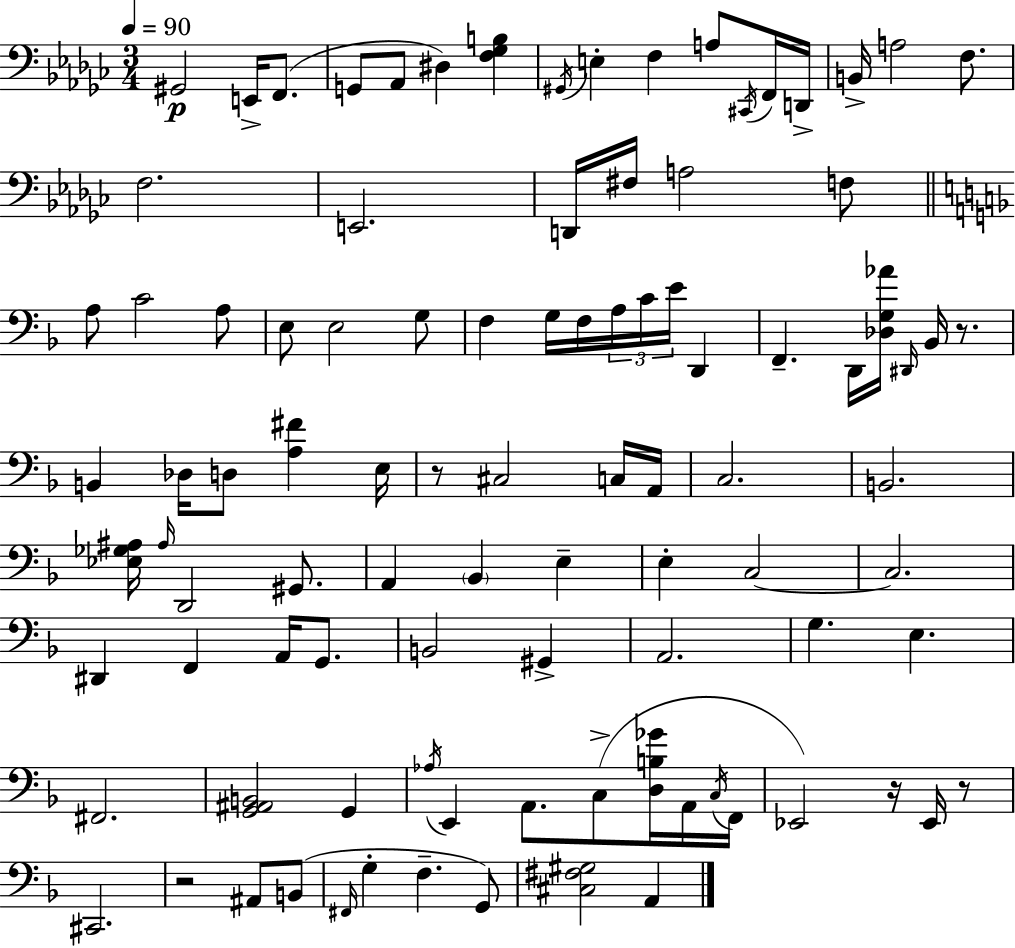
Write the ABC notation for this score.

X:1
T:
M:3/4
L:1/8
Q:1/4=90
K:Ebm clef=bass
!p!^G,,4 !accent!=E,,/2 (F,,3/2 | =G,, A,, ^D,2) [F,_G,=B,]2 | {/^G,,/2} .=E,2 F,2 =A, {/^C,,/2} F,,/2 !accent!=D,,/2 | !accent!=B,,/2 =A,4 F,3/2 |
F,6 | =E,,6 | =D,,/2 ^F,/2 =A,4 =F, ||
K:F clef=bass
A, C4 A, | E, E,4 G, | F,2 G,/2 F,/2 (3A,/2 C/2 E/2 D,,2 | !tenuto!F,,3 D,,/2 [_D,G,_A]/2 {^D,,/2} B,,/2 z3/2 |
=B,,2 _D,/2 =D, [A,^F]2 E,/2 | z ^C,4 =C,/2 A,,/2 | C,6 | =B,,6 |
[_E,_G,^A,]/2 {^A,/2} D,,4 ^G,,3/2 | A,,2 B,,2 !tenuto!E,2 | .E,2 C,4- | C,6 |
^D,,2 F,,2 A,,/2 G,,3/2 | =B,,4 !accent!^G,,2 | A,,6 | G,3 E,3 |
^F,,6 | [G,,^A,,=B,,]4 G,,2 | {/_A,/2} E,,2 =A,,3/2 (!accent!C, [D,=B,_G]/2 =A,,/2 {/C,/2} F,,/2 | _E,,4) z/2 _E,,/2 z |
^C,,6 | z4 ^A,, (=B,, | {^F,,/2} .G,2 !tenuto!=F,3 G,,) | [^C,^F,^G,]4 A,,2 |]